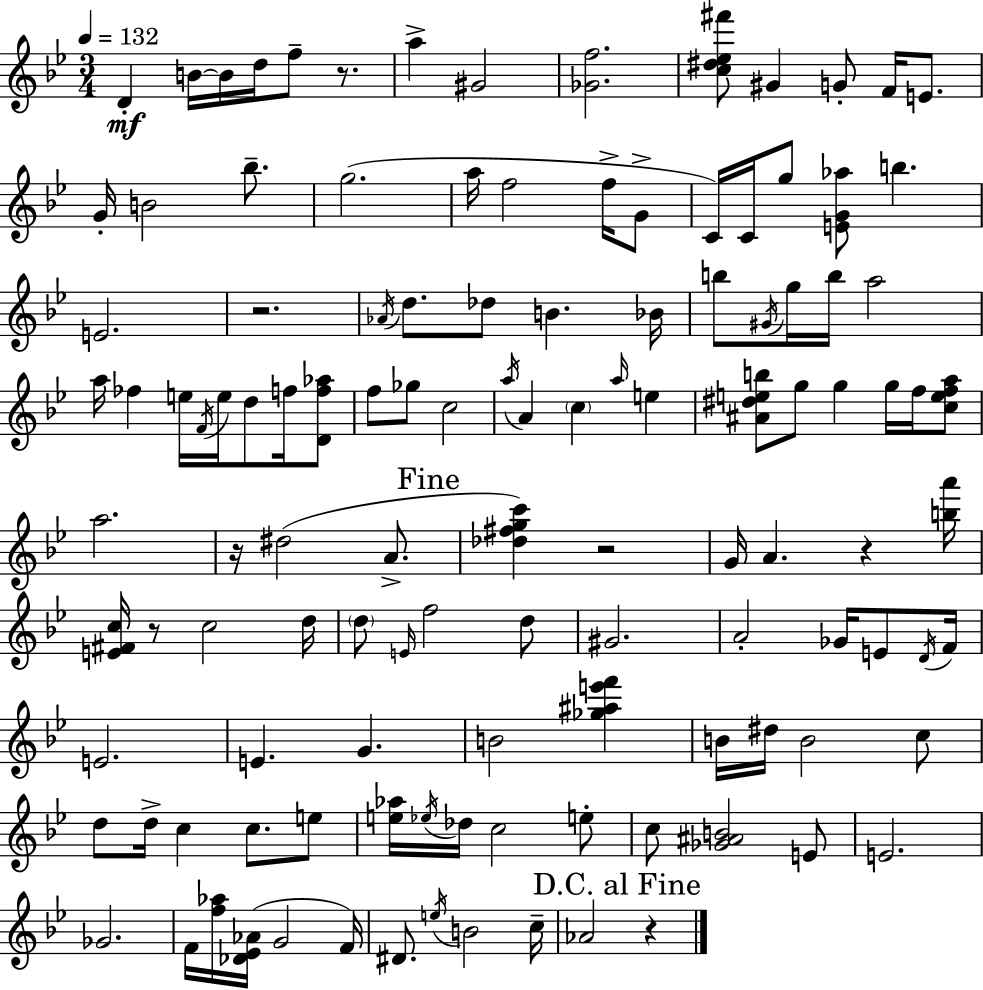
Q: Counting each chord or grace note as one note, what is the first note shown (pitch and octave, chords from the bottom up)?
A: D4